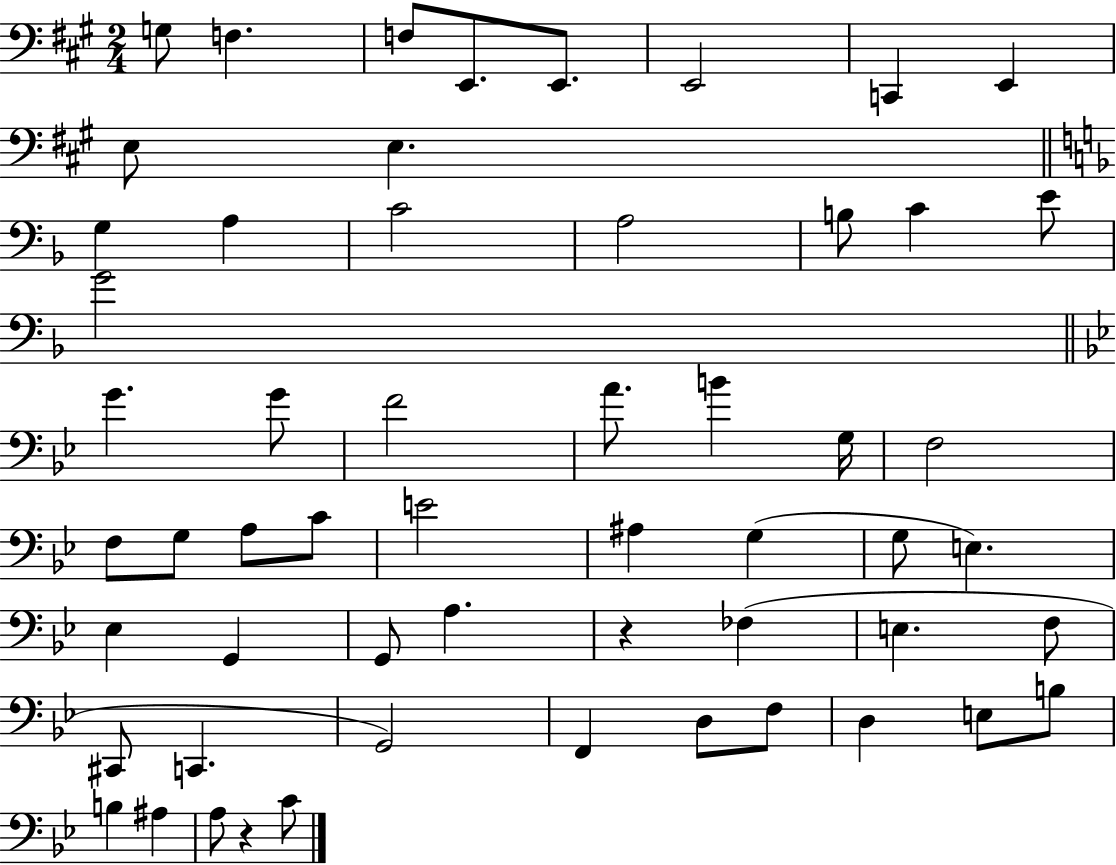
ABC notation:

X:1
T:
M:2/4
L:1/8
K:A clef=bass
=G, =F,3 | =F, E,,3/2 E,,3/2 | E,,4 | =C,,2 E,,2 |
E, E,3 ||
K:Dm clef=bass
G,2 A,2 | C4 | A,4 | =B, C2 E |
G4 ||
K:Gm clef=bass
G3 G | F4 | A3/2 =B2 G,/2 | F,4 |
F, G, A, C | =E4 | ^A,2 (G,2 | G, =E,3) |
E,2 G,,2 | G,, A,3 | z2 (_F,2 | =E,3 F, |
^C,, =C,,3 | G,,4) | F,,2 D, F, | D,2 =E, =B, |
=B,2 ^A,2 | A, z2 C |]